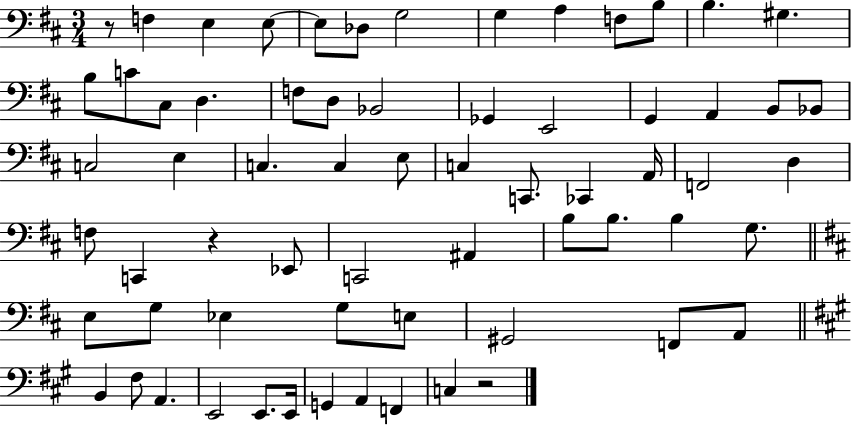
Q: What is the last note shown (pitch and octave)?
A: C3